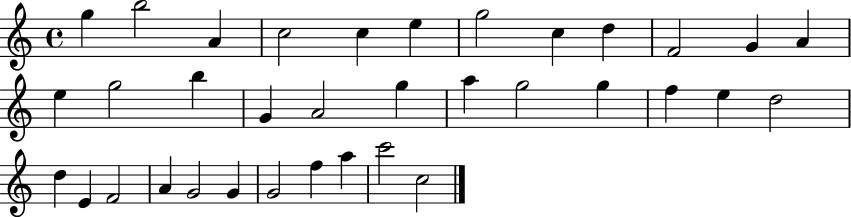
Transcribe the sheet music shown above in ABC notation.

X:1
T:
M:C
L:1/8
K:C
g2 b4 A2 | c4 c2 e2 | g4 c2 d2 | F4 G2 A2 |
e2 g4 b2 | G2 A4 g2 | a2 g4 g2 | f2 e2 d4 |
d2 E2 F4 | A2 G4 G2 | G4 f2 a2 | c'4 c4 |]